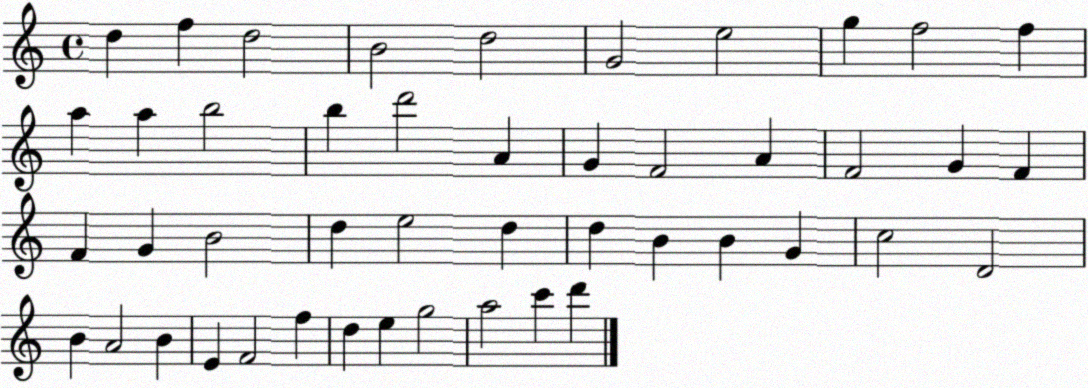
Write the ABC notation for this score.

X:1
T:
M:C
L:1/8
K:C
d2 f2 d4 | B4 d4 | G4 e4 | g2 f4 f2 |
a2 a2 b4 | b2 d'4 A2 | G2 F4 A2 | F4 G2 F2 |
F2 G2 B4 | d2 e4 d2 | d2 B2 B2 G2 | c4 D4 |
B2 A4 B2 | E2 F4 f2 | d2 e2 g4 | a4 c'2 d'2 |]